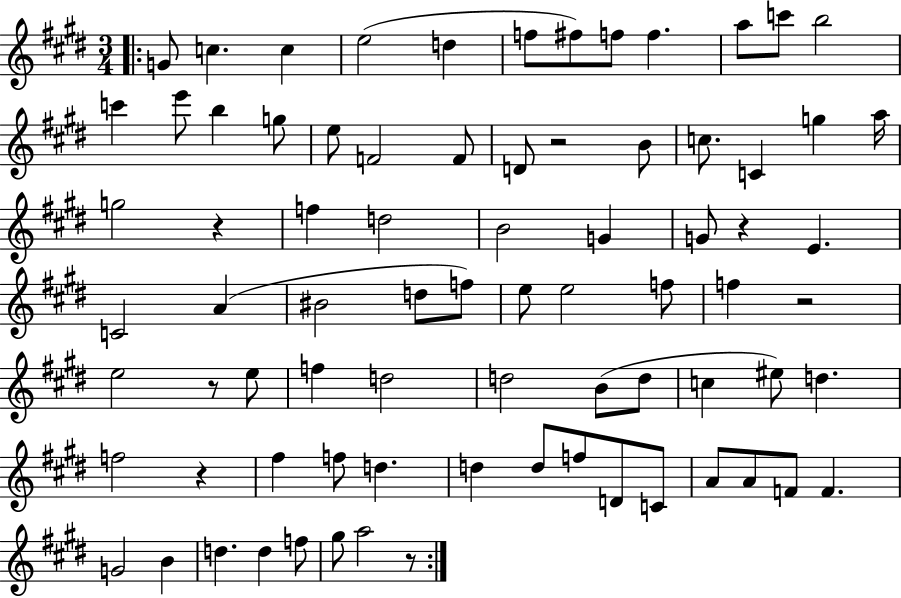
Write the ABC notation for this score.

X:1
T:
M:3/4
L:1/8
K:E
|: =G =c3 =c2 | (e4 =d2 | =f ^f) =f =f3 | a =c' b4 |
=c'2 e' b2 =g | e =F4 =F | =D z4 B | =c3/2 =C2 =g2 a/2 |
=g4 z2 | =f2 =d4 | B4 =G2 | =G z2 E3 |
=C4 (A2 | ^B4 =d =f) | e e4 =f | =f2 z4 |
e4 z e | =f2 =d4 | =d4 (B =d | =c2 ^e) =d3 |
=f4 z2 | f2 =f =d3 | =d2 =d =f =D =C | A A =F =F3 |
=G4 B2 | =d3 =d2 =f | g a4 z :|